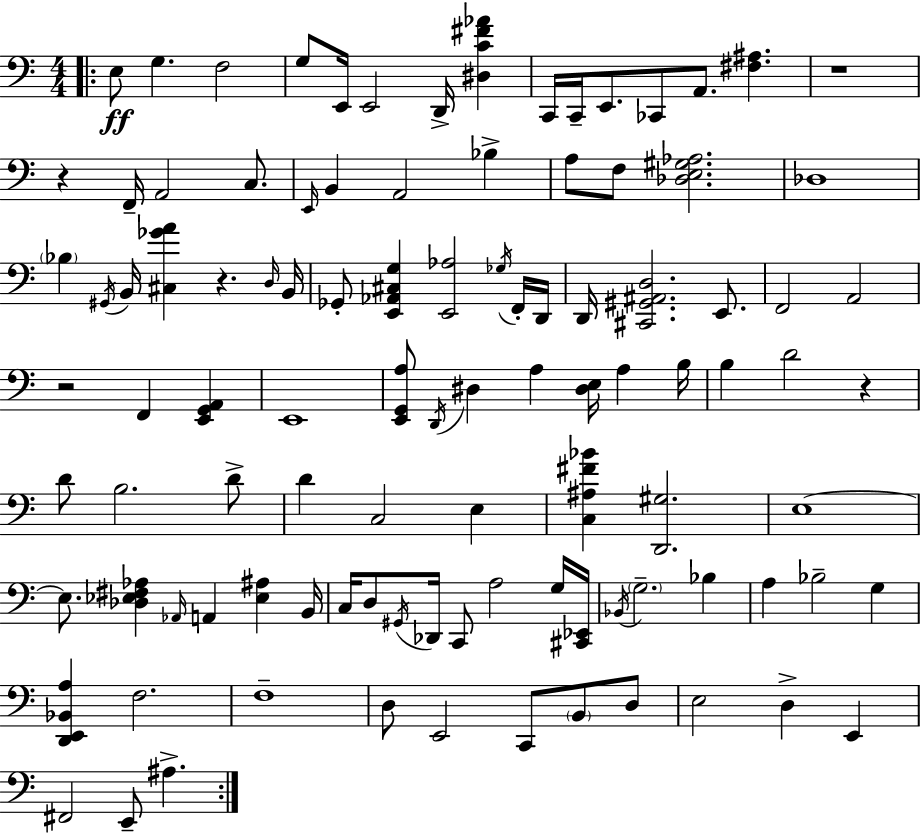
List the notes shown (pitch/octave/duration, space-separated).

E3/e G3/q. F3/h G3/e E2/s E2/h D2/s [D#3,C4,F#4,Ab4]/q C2/s C2/s E2/e. Cb2/e A2/e. [F#3,A#3]/q. R/w R/q F2/s A2/h C3/e. {E2/s} B2/q A2/h Bb3/q A3/e F3/e [Db3,E3,G#3,Ab3]/h. Db3/w Bb3/q {G#2/s} B2/s [C#3,Gb4,A4]/q R/q. {D3/s} B2/s Gb2/e [E2,Ab2,C#3,G3]/q [E2,Ab3]/h {Gb3/s} F2/s D2/s D2/s [C#2,G#2,A#2,D3]/h. E2/e. F2/h A2/h R/h F2/q [E2,G2,A2]/q E2/w [E2,G2,A3]/e {D2/s} D#3/q A3/q [D#3,E3]/s A3/q B3/s B3/q D4/h R/q D4/e B3/h. D4/e D4/q C3/h E3/q [C3,A#3,F#4,Bb4]/q [D2,G#3]/h. E3/w E3/e. [Db3,Eb3,F#3,Ab3]/q {Ab2/s} A2/q [Eb3,A#3]/q B2/s C3/s D3/e {G#2/s} Db2/s C2/e A3/h G3/s [C#2,Eb2]/s {Bb2/s} G3/h. Bb3/q A3/q Bb3/h G3/q [D2,E2,Bb2,A3]/q F3/h. F3/w D3/e E2/h C2/e B2/e D3/e E3/h D3/q E2/q F#2/h E2/e A#3/q.